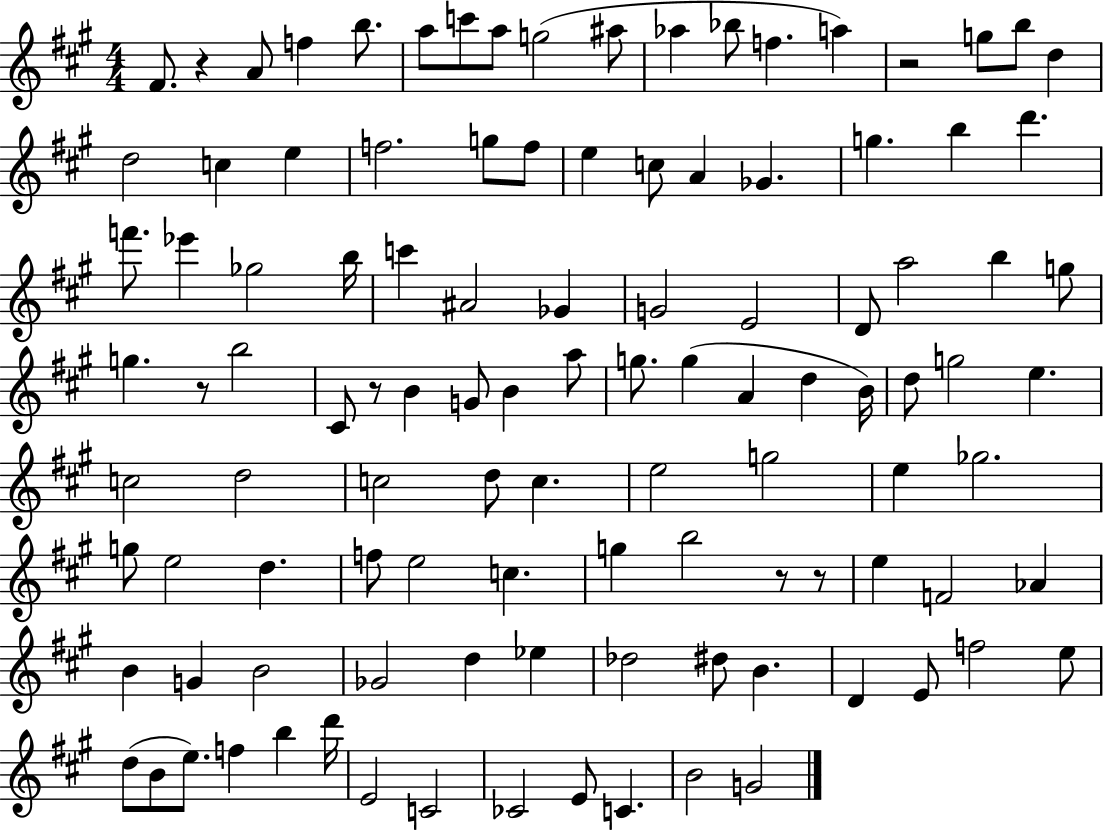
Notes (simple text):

F#4/e. R/q A4/e F5/q B5/e. A5/e C6/e A5/e G5/h A#5/e Ab5/q Bb5/e F5/q. A5/q R/h G5/e B5/e D5/q D5/h C5/q E5/q F5/h. G5/e F5/e E5/q C5/e A4/q Gb4/q. G5/q. B5/q D6/q. F6/e. Eb6/q Gb5/h B5/s C6/q A#4/h Gb4/q G4/h E4/h D4/e A5/h B5/q G5/e G5/q. R/e B5/h C#4/e R/e B4/q G4/e B4/q A5/e G5/e. G5/q A4/q D5/q B4/s D5/e G5/h E5/q. C5/h D5/h C5/h D5/e C5/q. E5/h G5/h E5/q Gb5/h. G5/e E5/h D5/q. F5/e E5/h C5/q. G5/q B5/h R/e R/e E5/q F4/h Ab4/q B4/q G4/q B4/h Gb4/h D5/q Eb5/q Db5/h D#5/e B4/q. D4/q E4/e F5/h E5/e D5/e B4/e E5/e. F5/q B5/q D6/s E4/h C4/h Cb4/h E4/e C4/q. B4/h G4/h